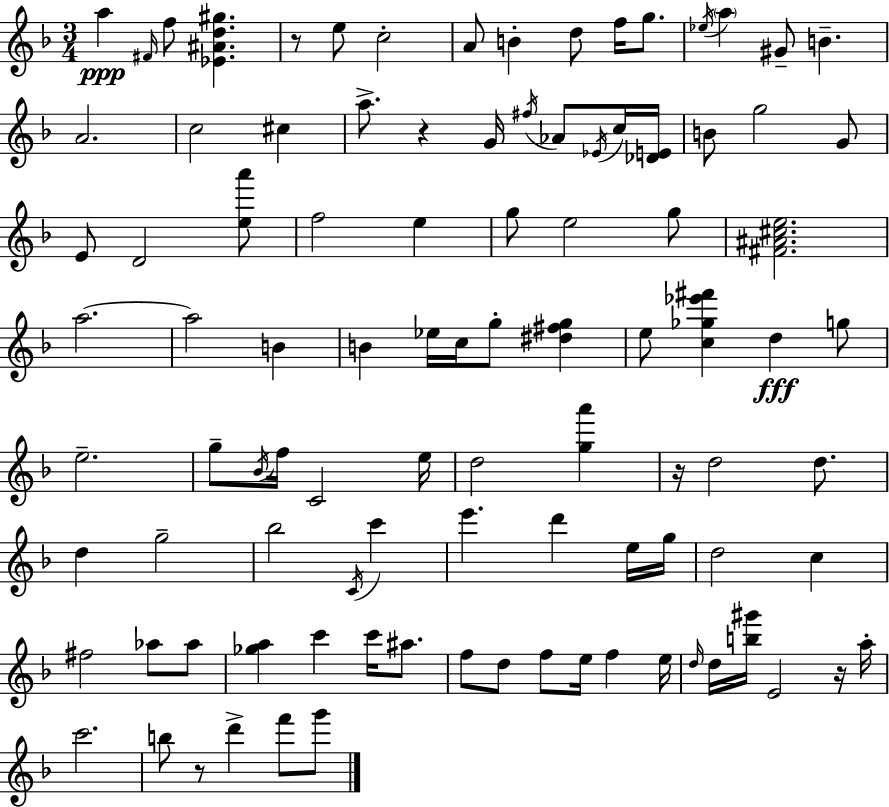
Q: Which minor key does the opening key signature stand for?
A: D minor